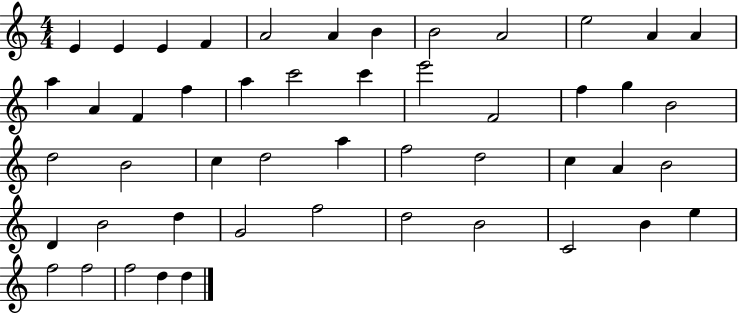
{
  \clef treble
  \numericTimeSignature
  \time 4/4
  \key c \major
  e'4 e'4 e'4 f'4 | a'2 a'4 b'4 | b'2 a'2 | e''2 a'4 a'4 | \break a''4 a'4 f'4 f''4 | a''4 c'''2 c'''4 | e'''2 f'2 | f''4 g''4 b'2 | \break d''2 b'2 | c''4 d''2 a''4 | f''2 d''2 | c''4 a'4 b'2 | \break d'4 b'2 d''4 | g'2 f''2 | d''2 b'2 | c'2 b'4 e''4 | \break f''2 f''2 | f''2 d''4 d''4 | \bar "|."
}